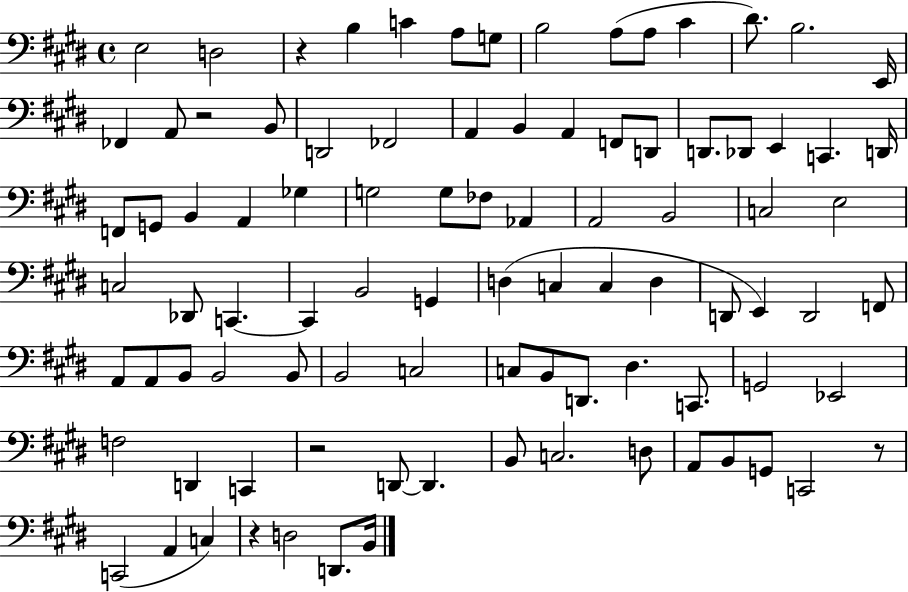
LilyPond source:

{
  \clef bass
  \time 4/4
  \defaultTimeSignature
  \key e \major
  e2 d2 | r4 b4 c'4 a8 g8 | b2 a8( a8 cis'4 | dis'8.) b2. e,16 | \break fes,4 a,8 r2 b,8 | d,2 fes,2 | a,4 b,4 a,4 f,8 d,8 | d,8. des,8 e,4 c,4. d,16 | \break f,8 g,8 b,4 a,4 ges4 | g2 g8 fes8 aes,4 | a,2 b,2 | c2 e2 | \break c2 des,8 c,4.~ | c,4 b,2 g,4 | d4( c4 c4 d4 | d,8 e,4) d,2 f,8 | \break a,8 a,8 b,8 b,2 b,8 | b,2 c2 | c8 b,8 d,8. dis4. c,8. | g,2 ees,2 | \break f2 d,4 c,4 | r2 d,8~ d,4. | b,8 c2. d8 | a,8 b,8 g,8 c,2 r8 | \break c,2( a,4 c4) | r4 d2 d,8. b,16 | \bar "|."
}